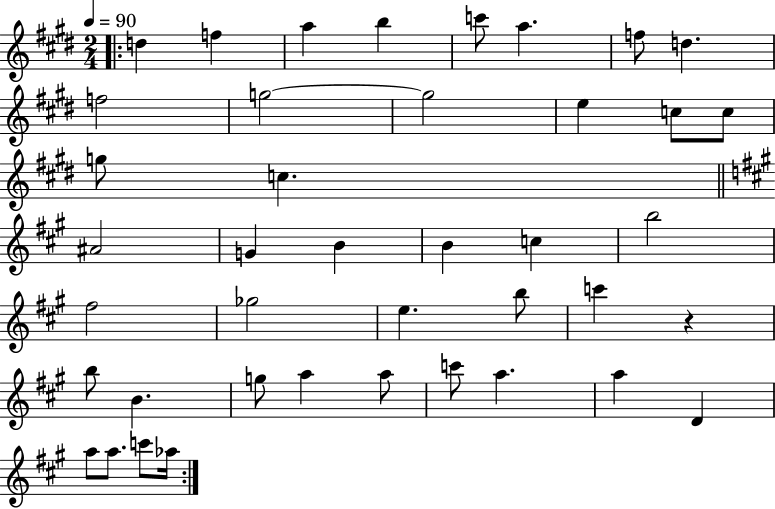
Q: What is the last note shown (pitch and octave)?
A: Ab5